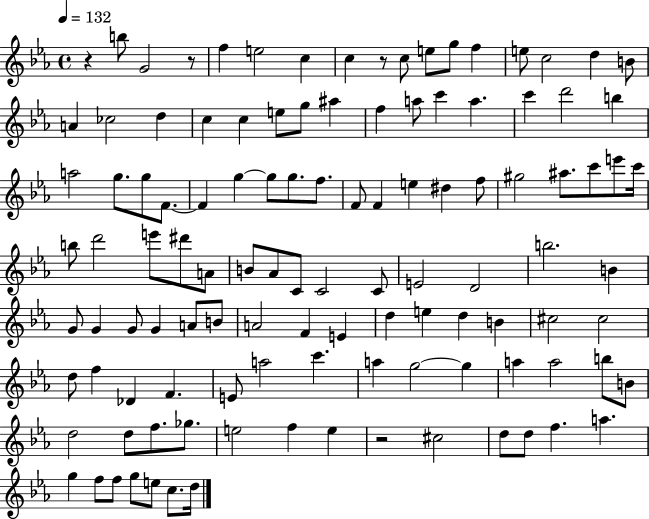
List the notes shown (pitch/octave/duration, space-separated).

R/q B5/e G4/h R/e F5/q E5/h C5/q C5/q R/e C5/e E5/e G5/e F5/q E5/e C5/h D5/q B4/e A4/q Cb5/h D5/q C5/q C5/q E5/e G5/e A#5/q F5/q A5/e C6/q A5/q. C6/q D6/h B5/q A5/h G5/e. G5/e F4/e. F4/q G5/q G5/e G5/e. F5/e. F4/e F4/q E5/q D#5/q F5/e G#5/h A#5/e. C6/e E6/e C6/s B5/e D6/h E6/e D#6/e A4/e B4/e Ab4/e C4/e C4/h C4/e E4/h D4/h B5/h. B4/q G4/e G4/q G4/e G4/q A4/e B4/e A4/h F4/q E4/q D5/q E5/q D5/q B4/q C#5/h C#5/h D5/e F5/q Db4/q F4/q. E4/e A5/h C6/q. A5/q G5/h G5/q A5/q A5/h B5/e B4/e D5/h D5/e F5/e. Gb5/e. E5/h F5/q E5/q R/h C#5/h D5/e D5/e F5/q. A5/q. G5/q F5/e F5/e G5/e E5/e C5/e. D5/s